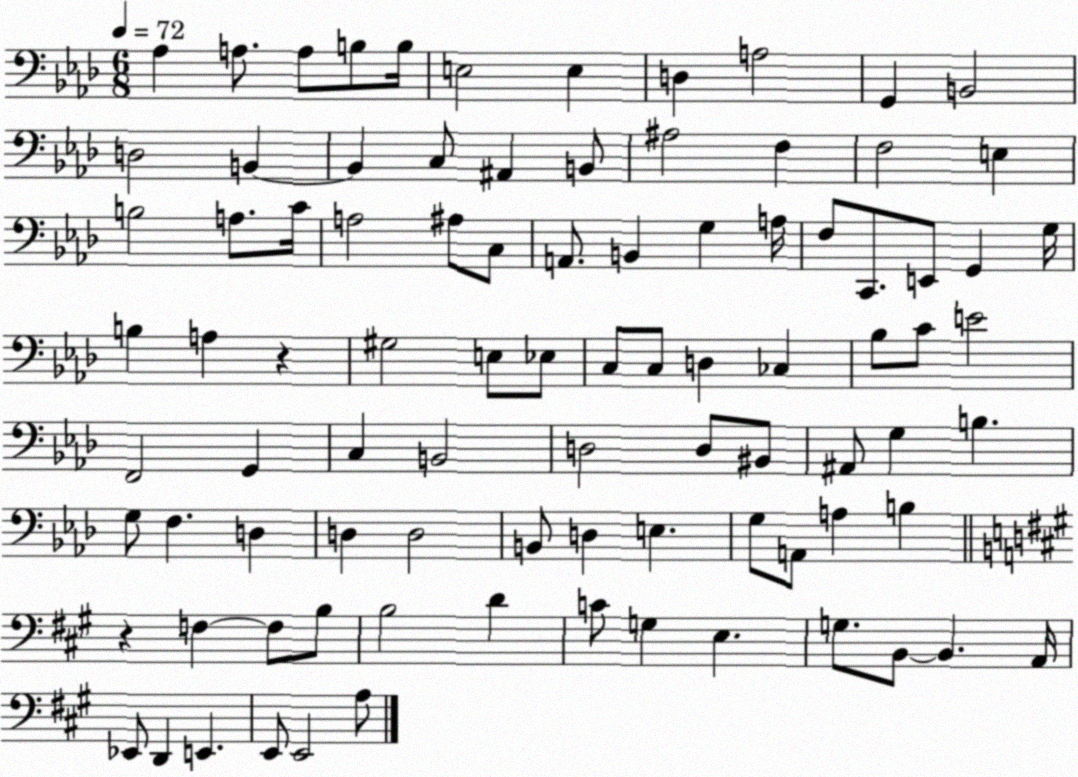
X:1
T:
M:6/8
L:1/8
Q:1/4=72
K:Ab clef=bass
A,2 =A,3/2 =A, =B, =B,/2 | =E,4 =E,2 | =D,2 =A,4 | G,,2 =B,,4 |
=D,4 =B,,2- | =B,,2 C, ^A,,2 =B,, | ^A,4 F,2 | F,4 =E,2 |
=B,4 =A,3/2 C/2 | =A,4 ^A, C, | =A,,3/2 =B,,2 G,2 =A,/2 | F, C,,3/2 =E,, G,,2 G,/2 |
=B,2 =A,2 z2 | ^G,4 =E, _E, | C, C, =D,2 _C,2 | B, C =E4 |
F,,4 G,,2 | C,2 =B,,4 | =D,4 =D, ^B,, | ^A,, G,2 =B,3 |
G, F,3 =D,2 | =D,2 =D,4 | =B,, =D,2 =E,3 | G, =A,, =A,2 =B,2 ||
K:A clef=bass
z2 =F,2- =F, B, | B,4 D2 | =C =G,2 E,3 | =G,3/2 B,,- B,,3 A,,/2 |
_E,, D,,2 =E,,3 | E,, E,,4 A, |]